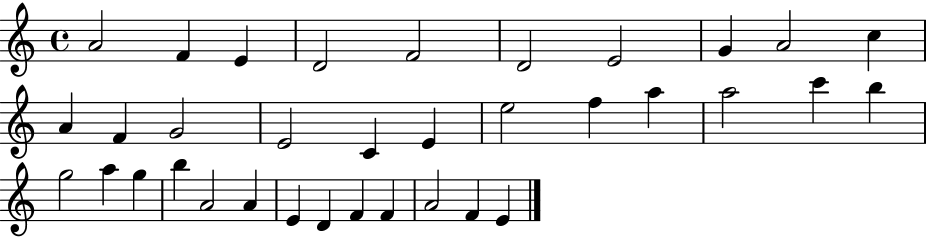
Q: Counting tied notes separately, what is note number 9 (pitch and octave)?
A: A4